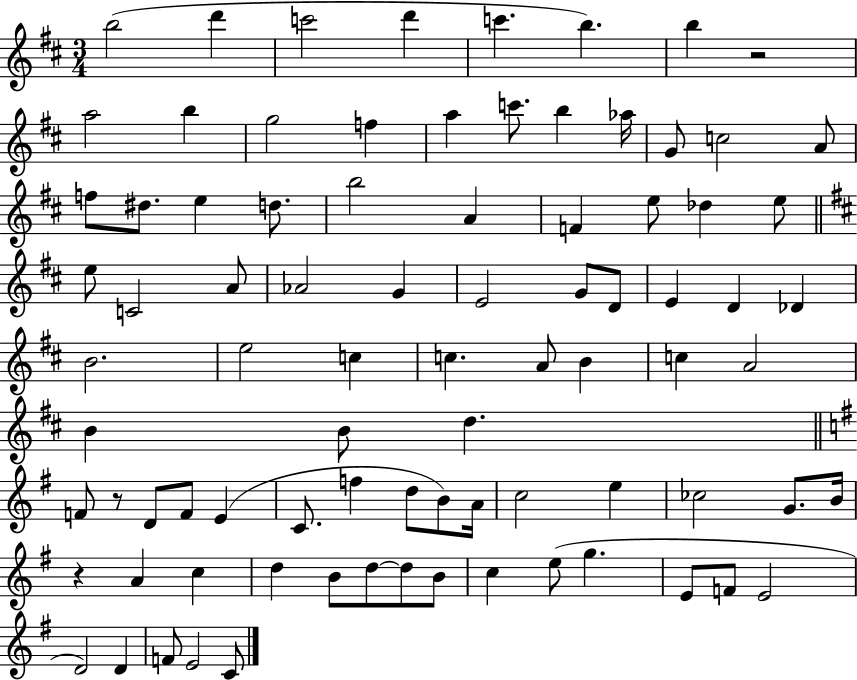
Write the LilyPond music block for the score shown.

{
  \clef treble
  \numericTimeSignature
  \time 3/4
  \key d \major
  b''2( d'''4 | c'''2 d'''4 | c'''4. b''4.) | b''4 r2 | \break a''2 b''4 | g''2 f''4 | a''4 c'''8. b''4 aes''16 | g'8 c''2 a'8 | \break f''8 dis''8. e''4 d''8. | b''2 a'4 | f'4 e''8 des''4 e''8 | \bar "||" \break \key d \major e''8 c'2 a'8 | aes'2 g'4 | e'2 g'8 d'8 | e'4 d'4 des'4 | \break b'2. | e''2 c''4 | c''4. a'8 b'4 | c''4 a'2 | \break b'4 b'8 d''4. | \bar "||" \break \key e \minor f'8 r8 d'8 f'8 e'4( | c'8. f''4 d''8 b'8) a'16 | c''2 e''4 | ces''2 g'8. b'16 | \break r4 a'4 c''4 | d''4 b'8 d''8~ d''8 b'8 | c''4 e''8( g''4. | e'8 f'8 e'2 | \break d'2) d'4 | f'8 e'2 c'8 | \bar "|."
}